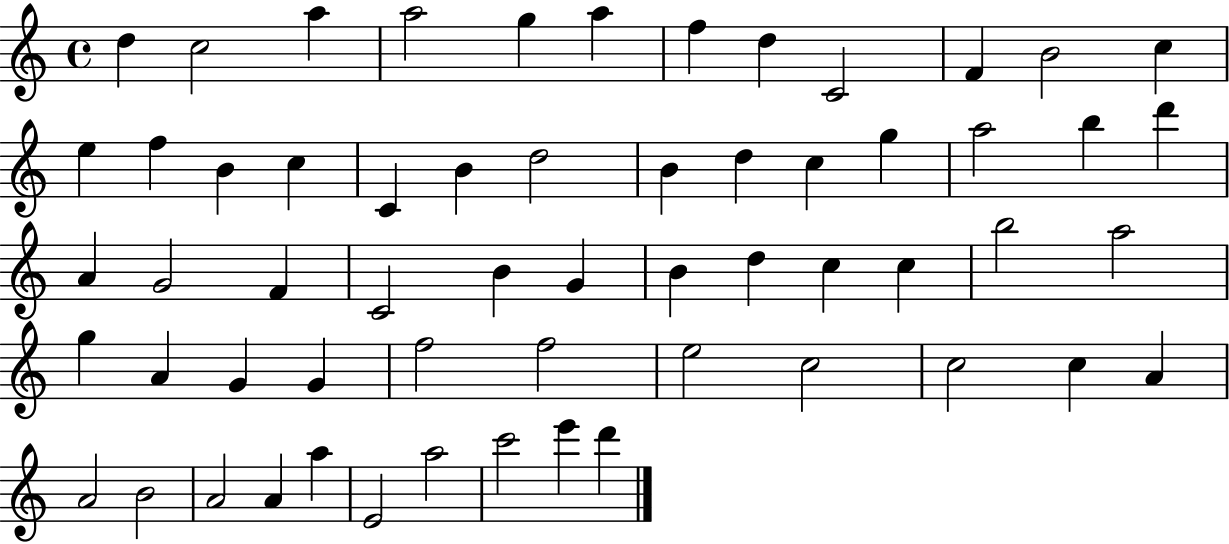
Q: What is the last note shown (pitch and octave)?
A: D6